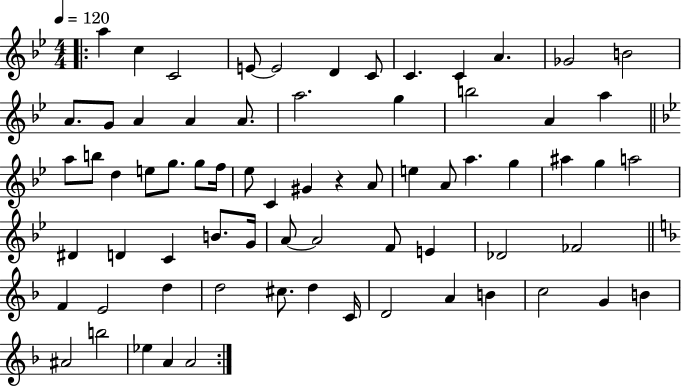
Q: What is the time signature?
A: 4/4